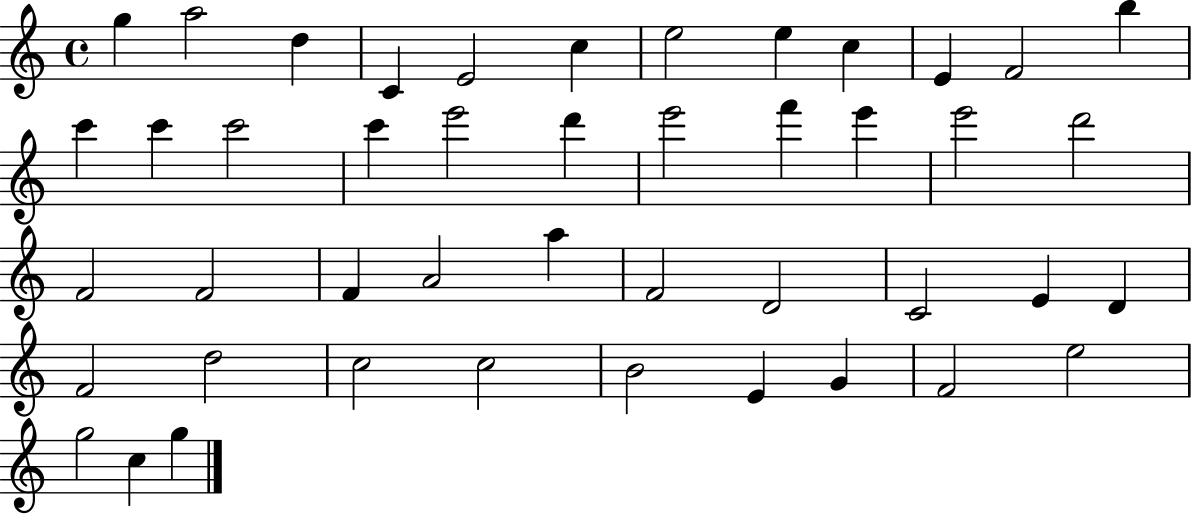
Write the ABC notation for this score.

X:1
T:
M:C
L:1/8
K:C
g2 a4 d2 | C2 E4 c2 | e4 e2 c2 | E2 F4 b2 |
c'2 c'2 c'4 | c'2 e'4 d'2 | e'4 f'2 e'2 | e'4 d'4 |
F4 F4 | F2 A4 a2 | F4 D4 | C4 E2 D2 |
F4 d4 | c4 c4 | B4 E2 G2 | F4 e4 |
g4 c2 g2 |]